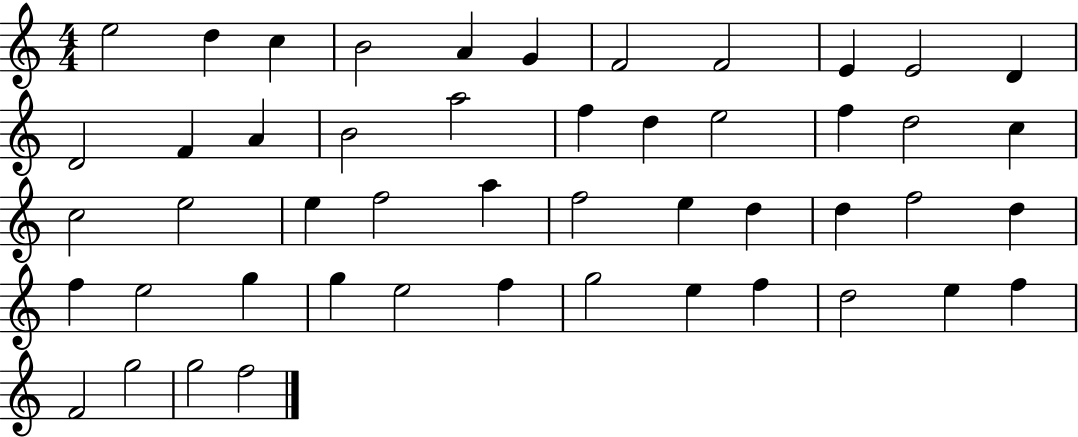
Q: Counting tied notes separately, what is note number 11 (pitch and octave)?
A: D4